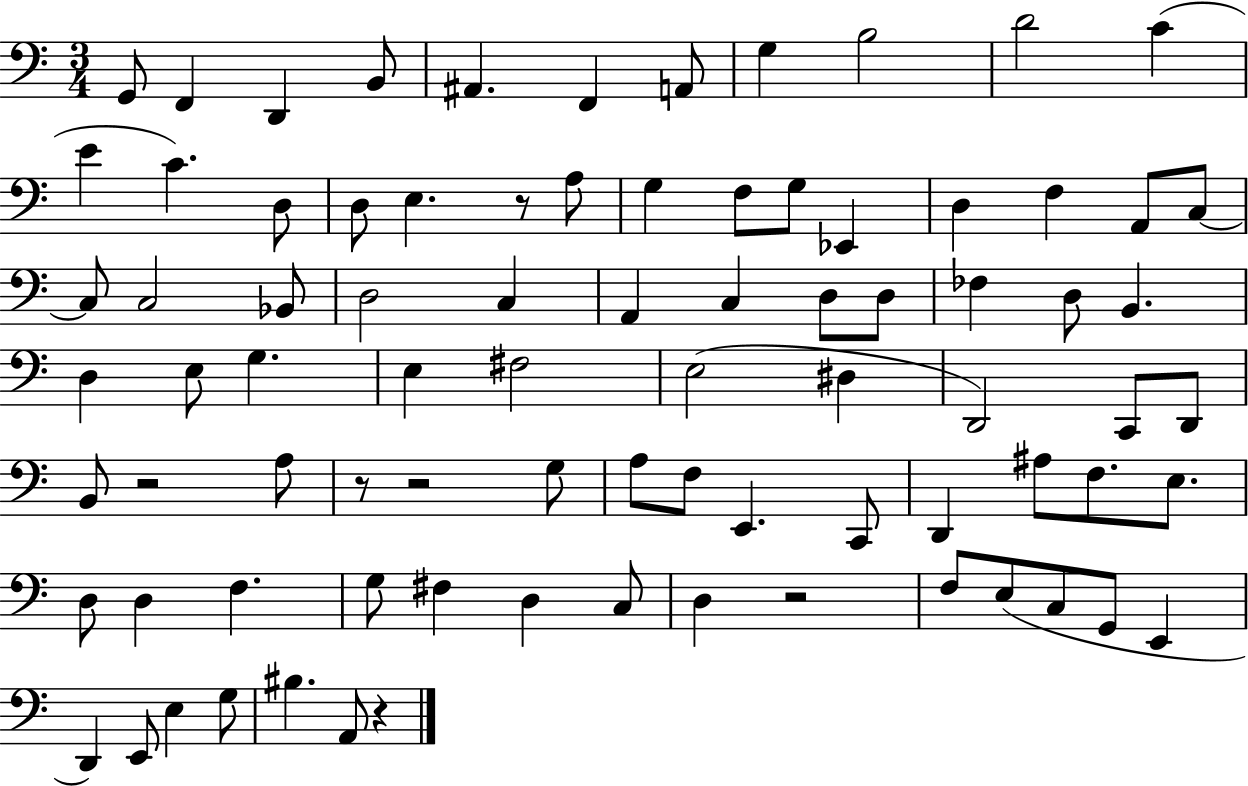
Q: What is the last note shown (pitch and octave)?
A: A2